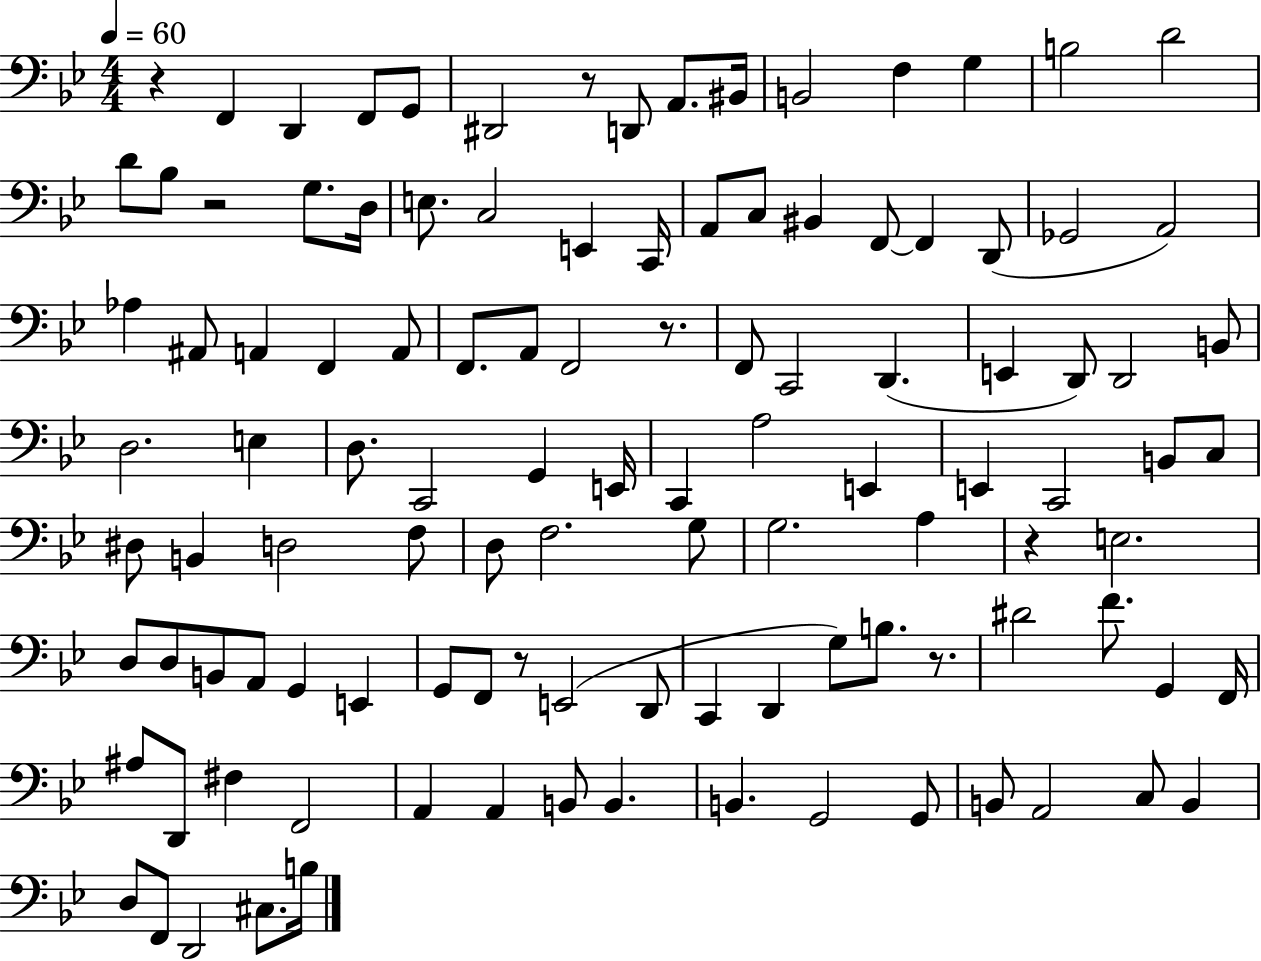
R/q F2/q D2/q F2/e G2/e D#2/h R/e D2/e A2/e. B#2/s B2/h F3/q G3/q B3/h D4/h D4/e Bb3/e R/h G3/e. D3/s E3/e. C3/h E2/q C2/s A2/e C3/e B#2/q F2/e F2/q D2/e Gb2/h A2/h Ab3/q A#2/e A2/q F2/q A2/e F2/e. A2/e F2/h R/e. F2/e C2/h D2/q. E2/q D2/e D2/h B2/e D3/h. E3/q D3/e. C2/h G2/q E2/s C2/q A3/h E2/q E2/q C2/h B2/e C3/e D#3/e B2/q D3/h F3/e D3/e F3/h. G3/e G3/h. A3/q R/q E3/h. D3/e D3/e B2/e A2/e G2/q E2/q G2/e F2/e R/e E2/h D2/e C2/q D2/q G3/e B3/e. R/e. D#4/h F4/e. G2/q F2/s A#3/e D2/e F#3/q F2/h A2/q A2/q B2/e B2/q. B2/q. G2/h G2/e B2/e A2/h C3/e B2/q D3/e F2/e D2/h C#3/e. B3/s